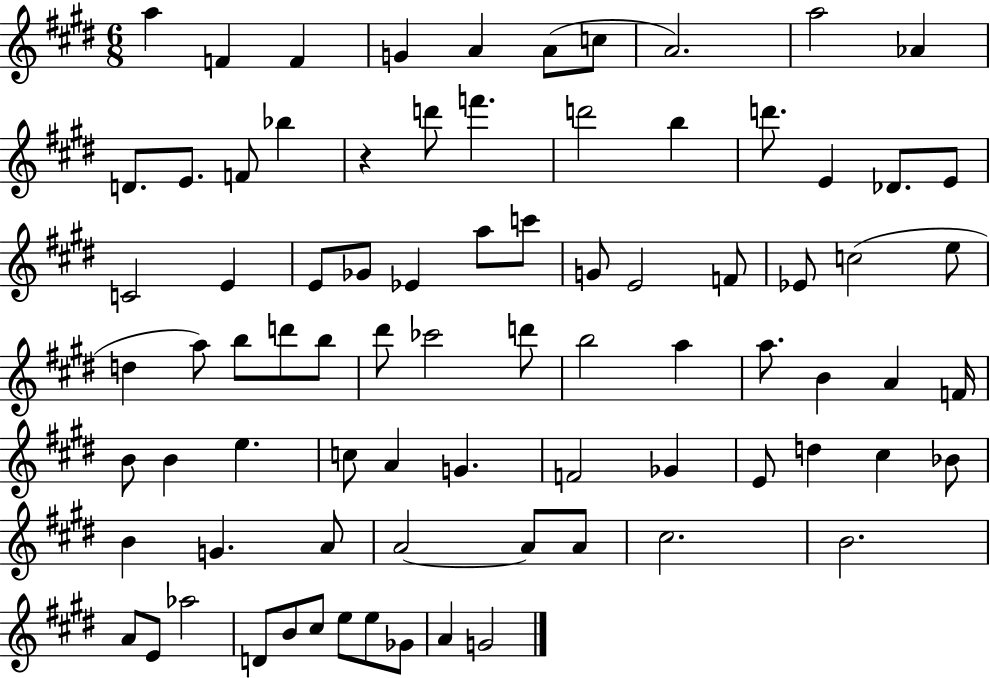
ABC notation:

X:1
T:
M:6/8
L:1/8
K:E
a2 =F2 =F2 | =G2 A2 (A =c | A6) | a4 _A2 |
=D3/2 E3/2 =F _b2 | z2 =d' =f'3 | =d'4 b2 | =d'3/2 E2 _D3/2 E |
=C4 E2 | E _G _E2 a =c' | =G E4 =F | _E (=c4 =e |
=d2 a) b =d' b | d' _c'4 =d' | b4 a2 | a3/2 B2 A2 =F/2 |
B B2 e3 | =c A2 =G3 | =F4 _G2 | E =d2 c2 _B |
B2 =G3 A | A4- A A | c6 | B6 |
A E _a4 | =D B c e e _G | A2 =G4 |]